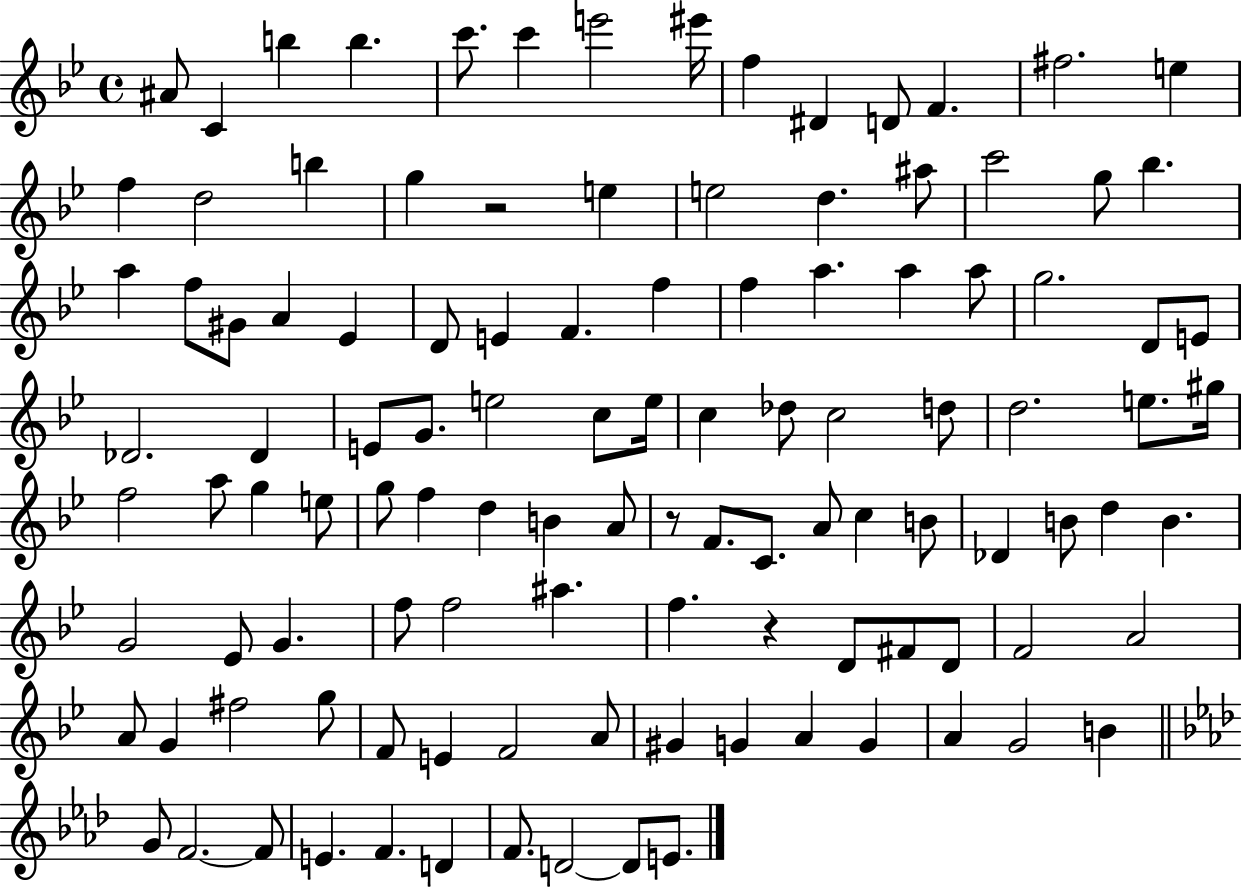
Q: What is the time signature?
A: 4/4